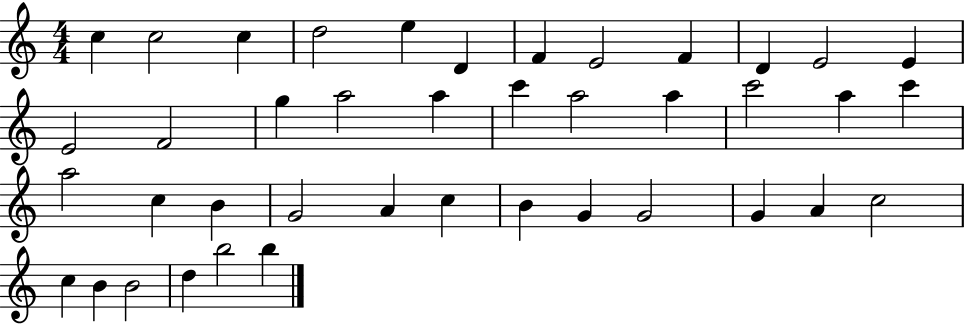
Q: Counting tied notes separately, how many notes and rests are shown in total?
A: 41